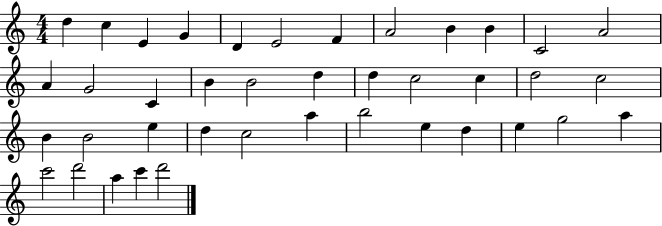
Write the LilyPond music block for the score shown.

{
  \clef treble
  \numericTimeSignature
  \time 4/4
  \key c \major
  d''4 c''4 e'4 g'4 | d'4 e'2 f'4 | a'2 b'4 b'4 | c'2 a'2 | \break a'4 g'2 c'4 | b'4 b'2 d''4 | d''4 c''2 c''4 | d''2 c''2 | \break b'4 b'2 e''4 | d''4 c''2 a''4 | b''2 e''4 d''4 | e''4 g''2 a''4 | \break c'''2 d'''2 | a''4 c'''4 d'''2 | \bar "|."
}